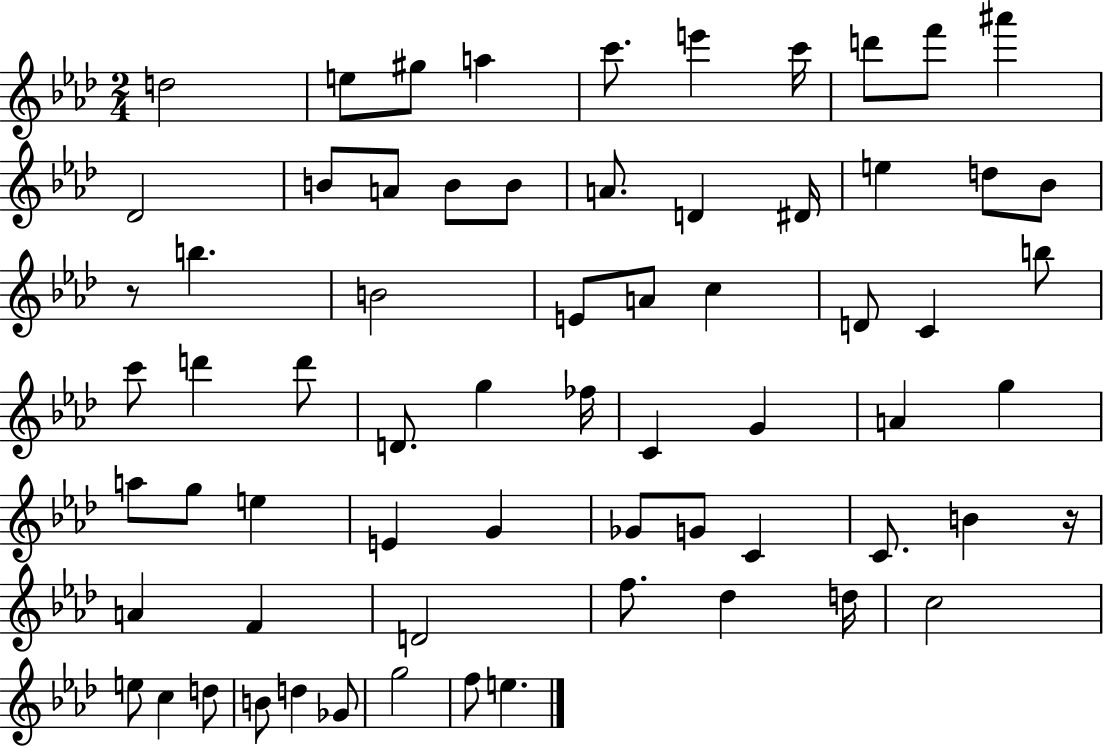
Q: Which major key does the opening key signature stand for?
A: Ab major